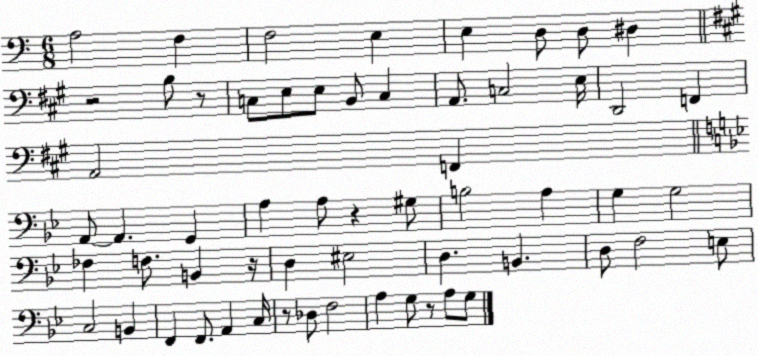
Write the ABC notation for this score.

X:1
T:
M:6/8
L:1/8
K:C clef=bass
A,4 F,2 | F,4 E,2 | E,2 D, D, ^D,2 ||
K:A clef=bass
z4 B, z | =C, E, E, B,, =C,2 | A,,3/2 =C,4 E,/2 | D,,4 =F,,2 |
A,,4 =F,,2 ||
K:Gm clef=bass
A,,- A,,3 G,,2 | A,2 A, z2 ^G, | =B,4 A,2 | G,2 G,4 |
_F,2 =F,3/2 =B,,2 z/2 | D,2 ^E,4 | D,3 =B,,3 | D, F,4 =E, |
C,4 =B,,2 | F,,2 F,,3/2 A,,2 C,/2 | z _D, F,4 | A,2 G, z A, G, |]